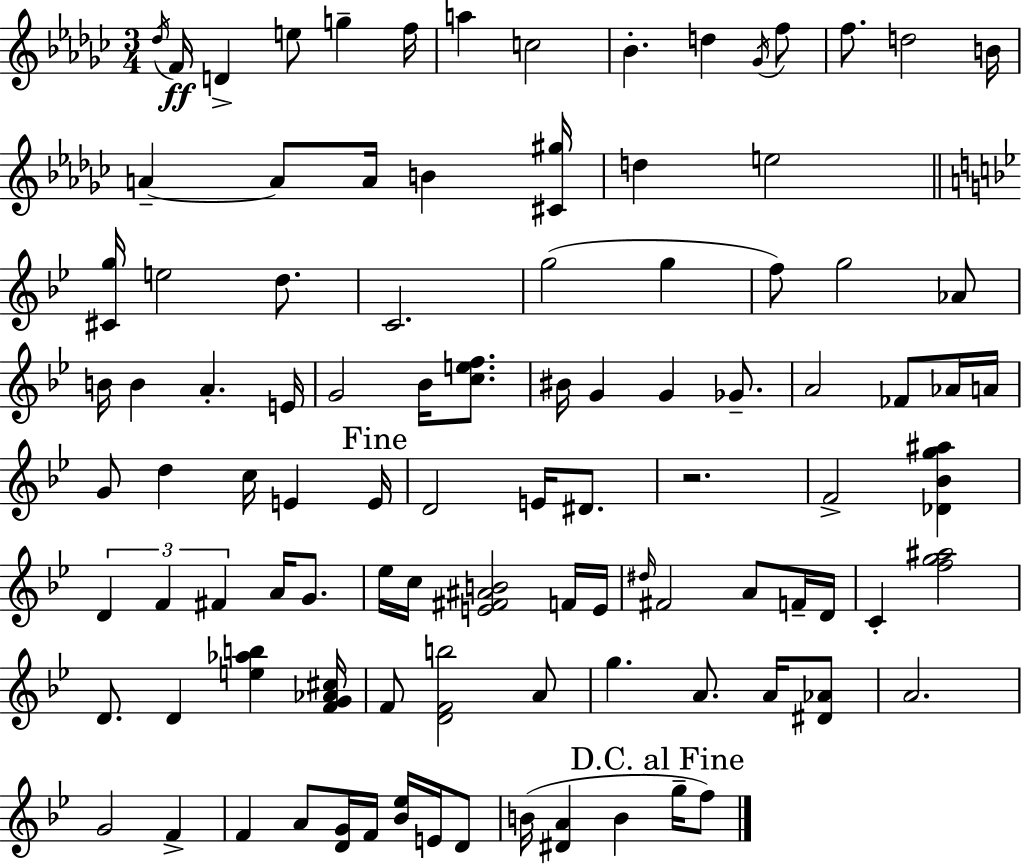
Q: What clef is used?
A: treble